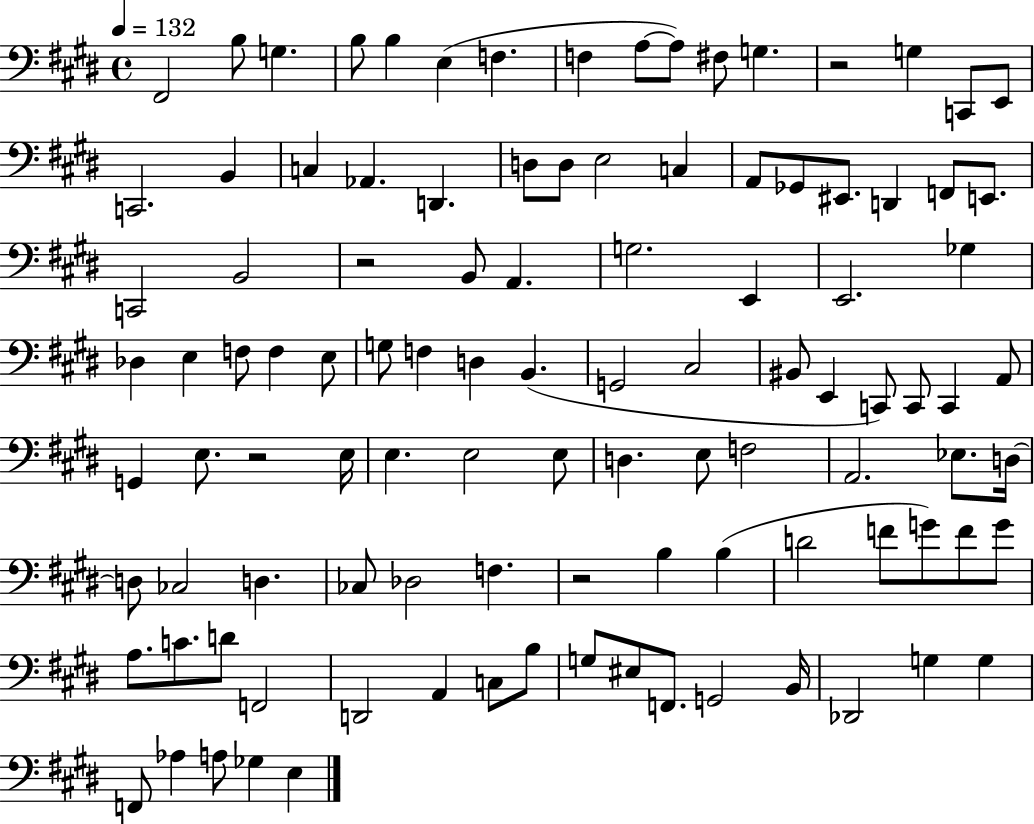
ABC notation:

X:1
T:
M:C
L:1/8
Q:1/4=132
K:E clef=bass
F,,4 B, =G,3 | B, B,2 (E,2 =F,3 | =F,2 A,- A,) ^F, =G,3 | z4 =G,2 =C,, E,, |
=C,,6 B,,2 | =C,2 _A,,3 =D,,3 | =D, =D, E,4 =C,2 | A,, _G,, ^E,,3/2 =D,,2 =F,, =E,,3/2 |
=C,,4 B,,4 | z4 B,, A,,3 | =G,6 E,,2 | E,,6 _G,2 |
_D,2 E,2 =F, =F,2 E, | =G, =F,2 =D,2 (B,,3 | =G,,4 C,4 | ^B,, E,,2 =C,,) =C,, =C,,2 A,, |
=G,,2 E,3/2 z4 E,/2 | E,3 E,4 E, | =D,3 E, =F,4 | A,,6 _E,3/2 =D,/2- |
=D, _C,4 =D,3 | _C, _D,4 =F,3 | z4 B,2 (B,2 | =D4 =F =G) =F =G |
A,3/2 =C3/2 =D =F,,4 | =D,,4 A,,2 =C, B, | =G, ^E, =F,,3/2 =G,,4 B,,/2 | _D,,4 =G,2 =G,2 |
=F,, _A,2 =A, _G,2 E,2 |]